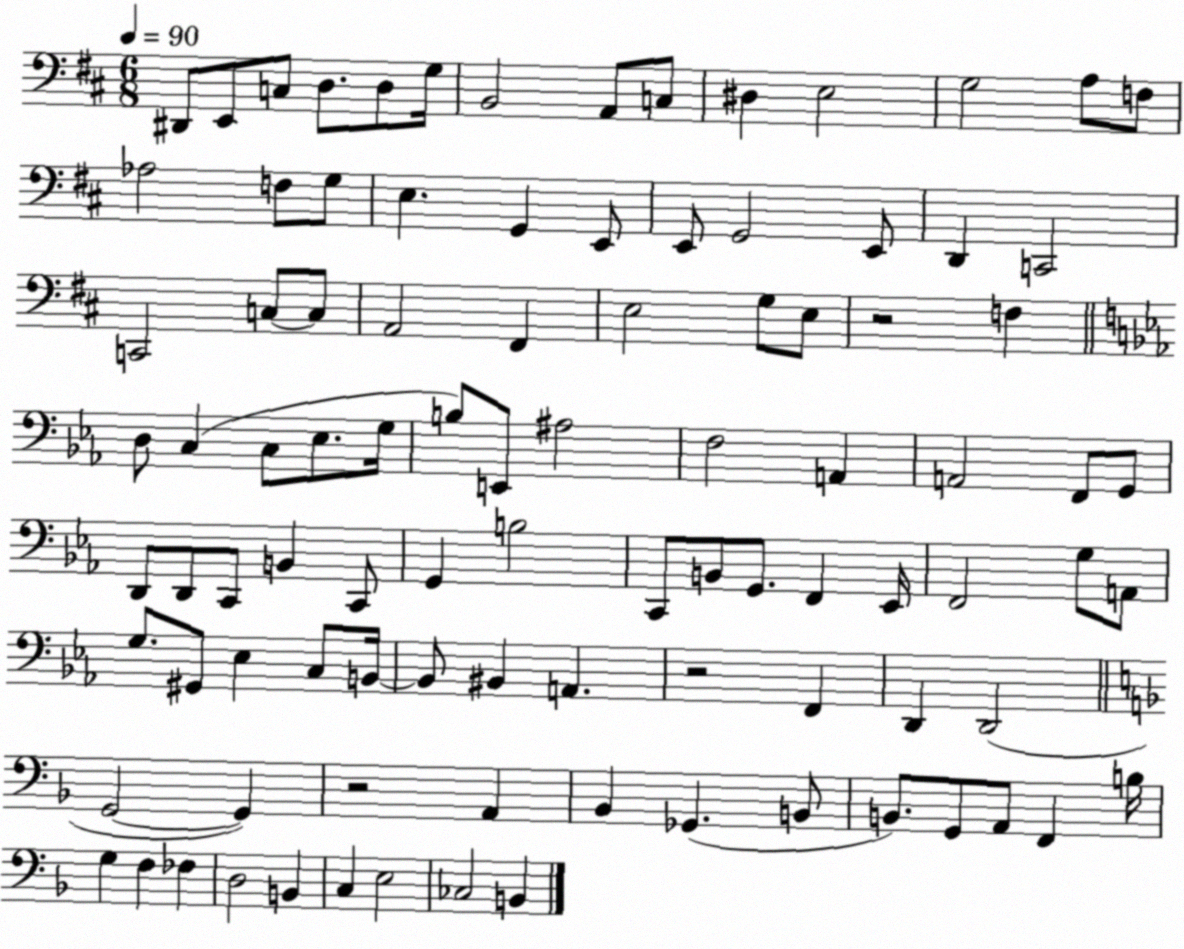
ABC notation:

X:1
T:
M:6/8
L:1/8
Q:1/4=90
K:D clef=bass
^D,, E,, =C, =D,3/2 =D, G,/2 | B,,4 A,, =C, | ^D,2 E,4 | G,4 A, =F, |
_A,4 =F, G, | E,3 G,,2 E,, | E,, G,,4 E,, | D,,2 =C,,4 |
=C,,4 =C,- =C, | A,,4 F,,2 | E,4 G, E, | z4 =F,2 ||
K:Eb clef=bass
D, (C,2 C, E,3/2 G,/2 | =B,) =E,, ^A,4 | F,4 =A,,2 | =A,,4 F,, G,, |
D,, D,, C,, =B,,2 C,, | G,,2 =B,4 | C,, =B,, G,,3/2 F,,2 E,,/2 | F,,4 G, =A,, |
G,3/2 ^G,, E,2 C, =B,,/2- | =B,, ^B,,2 =A,,3 | z4 F,,2 | D,,2 (D,,4 ||
K:F clef=bass
G,,4- G,,2) | z4 A,,2 | B,,2 (_G,,3 =B,, | =B,,3/2) G,, A,, F,,2 =B,/2 |
G,2 F,2 _F,2 | D,4 =B,,2 | C,2 E,4 | _C,4 =B,,2 |]